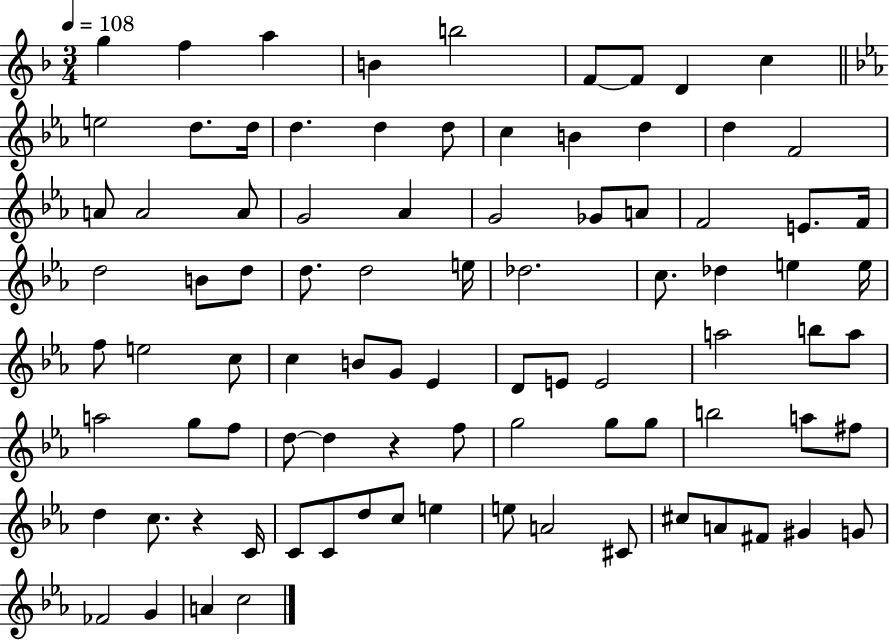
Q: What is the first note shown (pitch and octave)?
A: G5